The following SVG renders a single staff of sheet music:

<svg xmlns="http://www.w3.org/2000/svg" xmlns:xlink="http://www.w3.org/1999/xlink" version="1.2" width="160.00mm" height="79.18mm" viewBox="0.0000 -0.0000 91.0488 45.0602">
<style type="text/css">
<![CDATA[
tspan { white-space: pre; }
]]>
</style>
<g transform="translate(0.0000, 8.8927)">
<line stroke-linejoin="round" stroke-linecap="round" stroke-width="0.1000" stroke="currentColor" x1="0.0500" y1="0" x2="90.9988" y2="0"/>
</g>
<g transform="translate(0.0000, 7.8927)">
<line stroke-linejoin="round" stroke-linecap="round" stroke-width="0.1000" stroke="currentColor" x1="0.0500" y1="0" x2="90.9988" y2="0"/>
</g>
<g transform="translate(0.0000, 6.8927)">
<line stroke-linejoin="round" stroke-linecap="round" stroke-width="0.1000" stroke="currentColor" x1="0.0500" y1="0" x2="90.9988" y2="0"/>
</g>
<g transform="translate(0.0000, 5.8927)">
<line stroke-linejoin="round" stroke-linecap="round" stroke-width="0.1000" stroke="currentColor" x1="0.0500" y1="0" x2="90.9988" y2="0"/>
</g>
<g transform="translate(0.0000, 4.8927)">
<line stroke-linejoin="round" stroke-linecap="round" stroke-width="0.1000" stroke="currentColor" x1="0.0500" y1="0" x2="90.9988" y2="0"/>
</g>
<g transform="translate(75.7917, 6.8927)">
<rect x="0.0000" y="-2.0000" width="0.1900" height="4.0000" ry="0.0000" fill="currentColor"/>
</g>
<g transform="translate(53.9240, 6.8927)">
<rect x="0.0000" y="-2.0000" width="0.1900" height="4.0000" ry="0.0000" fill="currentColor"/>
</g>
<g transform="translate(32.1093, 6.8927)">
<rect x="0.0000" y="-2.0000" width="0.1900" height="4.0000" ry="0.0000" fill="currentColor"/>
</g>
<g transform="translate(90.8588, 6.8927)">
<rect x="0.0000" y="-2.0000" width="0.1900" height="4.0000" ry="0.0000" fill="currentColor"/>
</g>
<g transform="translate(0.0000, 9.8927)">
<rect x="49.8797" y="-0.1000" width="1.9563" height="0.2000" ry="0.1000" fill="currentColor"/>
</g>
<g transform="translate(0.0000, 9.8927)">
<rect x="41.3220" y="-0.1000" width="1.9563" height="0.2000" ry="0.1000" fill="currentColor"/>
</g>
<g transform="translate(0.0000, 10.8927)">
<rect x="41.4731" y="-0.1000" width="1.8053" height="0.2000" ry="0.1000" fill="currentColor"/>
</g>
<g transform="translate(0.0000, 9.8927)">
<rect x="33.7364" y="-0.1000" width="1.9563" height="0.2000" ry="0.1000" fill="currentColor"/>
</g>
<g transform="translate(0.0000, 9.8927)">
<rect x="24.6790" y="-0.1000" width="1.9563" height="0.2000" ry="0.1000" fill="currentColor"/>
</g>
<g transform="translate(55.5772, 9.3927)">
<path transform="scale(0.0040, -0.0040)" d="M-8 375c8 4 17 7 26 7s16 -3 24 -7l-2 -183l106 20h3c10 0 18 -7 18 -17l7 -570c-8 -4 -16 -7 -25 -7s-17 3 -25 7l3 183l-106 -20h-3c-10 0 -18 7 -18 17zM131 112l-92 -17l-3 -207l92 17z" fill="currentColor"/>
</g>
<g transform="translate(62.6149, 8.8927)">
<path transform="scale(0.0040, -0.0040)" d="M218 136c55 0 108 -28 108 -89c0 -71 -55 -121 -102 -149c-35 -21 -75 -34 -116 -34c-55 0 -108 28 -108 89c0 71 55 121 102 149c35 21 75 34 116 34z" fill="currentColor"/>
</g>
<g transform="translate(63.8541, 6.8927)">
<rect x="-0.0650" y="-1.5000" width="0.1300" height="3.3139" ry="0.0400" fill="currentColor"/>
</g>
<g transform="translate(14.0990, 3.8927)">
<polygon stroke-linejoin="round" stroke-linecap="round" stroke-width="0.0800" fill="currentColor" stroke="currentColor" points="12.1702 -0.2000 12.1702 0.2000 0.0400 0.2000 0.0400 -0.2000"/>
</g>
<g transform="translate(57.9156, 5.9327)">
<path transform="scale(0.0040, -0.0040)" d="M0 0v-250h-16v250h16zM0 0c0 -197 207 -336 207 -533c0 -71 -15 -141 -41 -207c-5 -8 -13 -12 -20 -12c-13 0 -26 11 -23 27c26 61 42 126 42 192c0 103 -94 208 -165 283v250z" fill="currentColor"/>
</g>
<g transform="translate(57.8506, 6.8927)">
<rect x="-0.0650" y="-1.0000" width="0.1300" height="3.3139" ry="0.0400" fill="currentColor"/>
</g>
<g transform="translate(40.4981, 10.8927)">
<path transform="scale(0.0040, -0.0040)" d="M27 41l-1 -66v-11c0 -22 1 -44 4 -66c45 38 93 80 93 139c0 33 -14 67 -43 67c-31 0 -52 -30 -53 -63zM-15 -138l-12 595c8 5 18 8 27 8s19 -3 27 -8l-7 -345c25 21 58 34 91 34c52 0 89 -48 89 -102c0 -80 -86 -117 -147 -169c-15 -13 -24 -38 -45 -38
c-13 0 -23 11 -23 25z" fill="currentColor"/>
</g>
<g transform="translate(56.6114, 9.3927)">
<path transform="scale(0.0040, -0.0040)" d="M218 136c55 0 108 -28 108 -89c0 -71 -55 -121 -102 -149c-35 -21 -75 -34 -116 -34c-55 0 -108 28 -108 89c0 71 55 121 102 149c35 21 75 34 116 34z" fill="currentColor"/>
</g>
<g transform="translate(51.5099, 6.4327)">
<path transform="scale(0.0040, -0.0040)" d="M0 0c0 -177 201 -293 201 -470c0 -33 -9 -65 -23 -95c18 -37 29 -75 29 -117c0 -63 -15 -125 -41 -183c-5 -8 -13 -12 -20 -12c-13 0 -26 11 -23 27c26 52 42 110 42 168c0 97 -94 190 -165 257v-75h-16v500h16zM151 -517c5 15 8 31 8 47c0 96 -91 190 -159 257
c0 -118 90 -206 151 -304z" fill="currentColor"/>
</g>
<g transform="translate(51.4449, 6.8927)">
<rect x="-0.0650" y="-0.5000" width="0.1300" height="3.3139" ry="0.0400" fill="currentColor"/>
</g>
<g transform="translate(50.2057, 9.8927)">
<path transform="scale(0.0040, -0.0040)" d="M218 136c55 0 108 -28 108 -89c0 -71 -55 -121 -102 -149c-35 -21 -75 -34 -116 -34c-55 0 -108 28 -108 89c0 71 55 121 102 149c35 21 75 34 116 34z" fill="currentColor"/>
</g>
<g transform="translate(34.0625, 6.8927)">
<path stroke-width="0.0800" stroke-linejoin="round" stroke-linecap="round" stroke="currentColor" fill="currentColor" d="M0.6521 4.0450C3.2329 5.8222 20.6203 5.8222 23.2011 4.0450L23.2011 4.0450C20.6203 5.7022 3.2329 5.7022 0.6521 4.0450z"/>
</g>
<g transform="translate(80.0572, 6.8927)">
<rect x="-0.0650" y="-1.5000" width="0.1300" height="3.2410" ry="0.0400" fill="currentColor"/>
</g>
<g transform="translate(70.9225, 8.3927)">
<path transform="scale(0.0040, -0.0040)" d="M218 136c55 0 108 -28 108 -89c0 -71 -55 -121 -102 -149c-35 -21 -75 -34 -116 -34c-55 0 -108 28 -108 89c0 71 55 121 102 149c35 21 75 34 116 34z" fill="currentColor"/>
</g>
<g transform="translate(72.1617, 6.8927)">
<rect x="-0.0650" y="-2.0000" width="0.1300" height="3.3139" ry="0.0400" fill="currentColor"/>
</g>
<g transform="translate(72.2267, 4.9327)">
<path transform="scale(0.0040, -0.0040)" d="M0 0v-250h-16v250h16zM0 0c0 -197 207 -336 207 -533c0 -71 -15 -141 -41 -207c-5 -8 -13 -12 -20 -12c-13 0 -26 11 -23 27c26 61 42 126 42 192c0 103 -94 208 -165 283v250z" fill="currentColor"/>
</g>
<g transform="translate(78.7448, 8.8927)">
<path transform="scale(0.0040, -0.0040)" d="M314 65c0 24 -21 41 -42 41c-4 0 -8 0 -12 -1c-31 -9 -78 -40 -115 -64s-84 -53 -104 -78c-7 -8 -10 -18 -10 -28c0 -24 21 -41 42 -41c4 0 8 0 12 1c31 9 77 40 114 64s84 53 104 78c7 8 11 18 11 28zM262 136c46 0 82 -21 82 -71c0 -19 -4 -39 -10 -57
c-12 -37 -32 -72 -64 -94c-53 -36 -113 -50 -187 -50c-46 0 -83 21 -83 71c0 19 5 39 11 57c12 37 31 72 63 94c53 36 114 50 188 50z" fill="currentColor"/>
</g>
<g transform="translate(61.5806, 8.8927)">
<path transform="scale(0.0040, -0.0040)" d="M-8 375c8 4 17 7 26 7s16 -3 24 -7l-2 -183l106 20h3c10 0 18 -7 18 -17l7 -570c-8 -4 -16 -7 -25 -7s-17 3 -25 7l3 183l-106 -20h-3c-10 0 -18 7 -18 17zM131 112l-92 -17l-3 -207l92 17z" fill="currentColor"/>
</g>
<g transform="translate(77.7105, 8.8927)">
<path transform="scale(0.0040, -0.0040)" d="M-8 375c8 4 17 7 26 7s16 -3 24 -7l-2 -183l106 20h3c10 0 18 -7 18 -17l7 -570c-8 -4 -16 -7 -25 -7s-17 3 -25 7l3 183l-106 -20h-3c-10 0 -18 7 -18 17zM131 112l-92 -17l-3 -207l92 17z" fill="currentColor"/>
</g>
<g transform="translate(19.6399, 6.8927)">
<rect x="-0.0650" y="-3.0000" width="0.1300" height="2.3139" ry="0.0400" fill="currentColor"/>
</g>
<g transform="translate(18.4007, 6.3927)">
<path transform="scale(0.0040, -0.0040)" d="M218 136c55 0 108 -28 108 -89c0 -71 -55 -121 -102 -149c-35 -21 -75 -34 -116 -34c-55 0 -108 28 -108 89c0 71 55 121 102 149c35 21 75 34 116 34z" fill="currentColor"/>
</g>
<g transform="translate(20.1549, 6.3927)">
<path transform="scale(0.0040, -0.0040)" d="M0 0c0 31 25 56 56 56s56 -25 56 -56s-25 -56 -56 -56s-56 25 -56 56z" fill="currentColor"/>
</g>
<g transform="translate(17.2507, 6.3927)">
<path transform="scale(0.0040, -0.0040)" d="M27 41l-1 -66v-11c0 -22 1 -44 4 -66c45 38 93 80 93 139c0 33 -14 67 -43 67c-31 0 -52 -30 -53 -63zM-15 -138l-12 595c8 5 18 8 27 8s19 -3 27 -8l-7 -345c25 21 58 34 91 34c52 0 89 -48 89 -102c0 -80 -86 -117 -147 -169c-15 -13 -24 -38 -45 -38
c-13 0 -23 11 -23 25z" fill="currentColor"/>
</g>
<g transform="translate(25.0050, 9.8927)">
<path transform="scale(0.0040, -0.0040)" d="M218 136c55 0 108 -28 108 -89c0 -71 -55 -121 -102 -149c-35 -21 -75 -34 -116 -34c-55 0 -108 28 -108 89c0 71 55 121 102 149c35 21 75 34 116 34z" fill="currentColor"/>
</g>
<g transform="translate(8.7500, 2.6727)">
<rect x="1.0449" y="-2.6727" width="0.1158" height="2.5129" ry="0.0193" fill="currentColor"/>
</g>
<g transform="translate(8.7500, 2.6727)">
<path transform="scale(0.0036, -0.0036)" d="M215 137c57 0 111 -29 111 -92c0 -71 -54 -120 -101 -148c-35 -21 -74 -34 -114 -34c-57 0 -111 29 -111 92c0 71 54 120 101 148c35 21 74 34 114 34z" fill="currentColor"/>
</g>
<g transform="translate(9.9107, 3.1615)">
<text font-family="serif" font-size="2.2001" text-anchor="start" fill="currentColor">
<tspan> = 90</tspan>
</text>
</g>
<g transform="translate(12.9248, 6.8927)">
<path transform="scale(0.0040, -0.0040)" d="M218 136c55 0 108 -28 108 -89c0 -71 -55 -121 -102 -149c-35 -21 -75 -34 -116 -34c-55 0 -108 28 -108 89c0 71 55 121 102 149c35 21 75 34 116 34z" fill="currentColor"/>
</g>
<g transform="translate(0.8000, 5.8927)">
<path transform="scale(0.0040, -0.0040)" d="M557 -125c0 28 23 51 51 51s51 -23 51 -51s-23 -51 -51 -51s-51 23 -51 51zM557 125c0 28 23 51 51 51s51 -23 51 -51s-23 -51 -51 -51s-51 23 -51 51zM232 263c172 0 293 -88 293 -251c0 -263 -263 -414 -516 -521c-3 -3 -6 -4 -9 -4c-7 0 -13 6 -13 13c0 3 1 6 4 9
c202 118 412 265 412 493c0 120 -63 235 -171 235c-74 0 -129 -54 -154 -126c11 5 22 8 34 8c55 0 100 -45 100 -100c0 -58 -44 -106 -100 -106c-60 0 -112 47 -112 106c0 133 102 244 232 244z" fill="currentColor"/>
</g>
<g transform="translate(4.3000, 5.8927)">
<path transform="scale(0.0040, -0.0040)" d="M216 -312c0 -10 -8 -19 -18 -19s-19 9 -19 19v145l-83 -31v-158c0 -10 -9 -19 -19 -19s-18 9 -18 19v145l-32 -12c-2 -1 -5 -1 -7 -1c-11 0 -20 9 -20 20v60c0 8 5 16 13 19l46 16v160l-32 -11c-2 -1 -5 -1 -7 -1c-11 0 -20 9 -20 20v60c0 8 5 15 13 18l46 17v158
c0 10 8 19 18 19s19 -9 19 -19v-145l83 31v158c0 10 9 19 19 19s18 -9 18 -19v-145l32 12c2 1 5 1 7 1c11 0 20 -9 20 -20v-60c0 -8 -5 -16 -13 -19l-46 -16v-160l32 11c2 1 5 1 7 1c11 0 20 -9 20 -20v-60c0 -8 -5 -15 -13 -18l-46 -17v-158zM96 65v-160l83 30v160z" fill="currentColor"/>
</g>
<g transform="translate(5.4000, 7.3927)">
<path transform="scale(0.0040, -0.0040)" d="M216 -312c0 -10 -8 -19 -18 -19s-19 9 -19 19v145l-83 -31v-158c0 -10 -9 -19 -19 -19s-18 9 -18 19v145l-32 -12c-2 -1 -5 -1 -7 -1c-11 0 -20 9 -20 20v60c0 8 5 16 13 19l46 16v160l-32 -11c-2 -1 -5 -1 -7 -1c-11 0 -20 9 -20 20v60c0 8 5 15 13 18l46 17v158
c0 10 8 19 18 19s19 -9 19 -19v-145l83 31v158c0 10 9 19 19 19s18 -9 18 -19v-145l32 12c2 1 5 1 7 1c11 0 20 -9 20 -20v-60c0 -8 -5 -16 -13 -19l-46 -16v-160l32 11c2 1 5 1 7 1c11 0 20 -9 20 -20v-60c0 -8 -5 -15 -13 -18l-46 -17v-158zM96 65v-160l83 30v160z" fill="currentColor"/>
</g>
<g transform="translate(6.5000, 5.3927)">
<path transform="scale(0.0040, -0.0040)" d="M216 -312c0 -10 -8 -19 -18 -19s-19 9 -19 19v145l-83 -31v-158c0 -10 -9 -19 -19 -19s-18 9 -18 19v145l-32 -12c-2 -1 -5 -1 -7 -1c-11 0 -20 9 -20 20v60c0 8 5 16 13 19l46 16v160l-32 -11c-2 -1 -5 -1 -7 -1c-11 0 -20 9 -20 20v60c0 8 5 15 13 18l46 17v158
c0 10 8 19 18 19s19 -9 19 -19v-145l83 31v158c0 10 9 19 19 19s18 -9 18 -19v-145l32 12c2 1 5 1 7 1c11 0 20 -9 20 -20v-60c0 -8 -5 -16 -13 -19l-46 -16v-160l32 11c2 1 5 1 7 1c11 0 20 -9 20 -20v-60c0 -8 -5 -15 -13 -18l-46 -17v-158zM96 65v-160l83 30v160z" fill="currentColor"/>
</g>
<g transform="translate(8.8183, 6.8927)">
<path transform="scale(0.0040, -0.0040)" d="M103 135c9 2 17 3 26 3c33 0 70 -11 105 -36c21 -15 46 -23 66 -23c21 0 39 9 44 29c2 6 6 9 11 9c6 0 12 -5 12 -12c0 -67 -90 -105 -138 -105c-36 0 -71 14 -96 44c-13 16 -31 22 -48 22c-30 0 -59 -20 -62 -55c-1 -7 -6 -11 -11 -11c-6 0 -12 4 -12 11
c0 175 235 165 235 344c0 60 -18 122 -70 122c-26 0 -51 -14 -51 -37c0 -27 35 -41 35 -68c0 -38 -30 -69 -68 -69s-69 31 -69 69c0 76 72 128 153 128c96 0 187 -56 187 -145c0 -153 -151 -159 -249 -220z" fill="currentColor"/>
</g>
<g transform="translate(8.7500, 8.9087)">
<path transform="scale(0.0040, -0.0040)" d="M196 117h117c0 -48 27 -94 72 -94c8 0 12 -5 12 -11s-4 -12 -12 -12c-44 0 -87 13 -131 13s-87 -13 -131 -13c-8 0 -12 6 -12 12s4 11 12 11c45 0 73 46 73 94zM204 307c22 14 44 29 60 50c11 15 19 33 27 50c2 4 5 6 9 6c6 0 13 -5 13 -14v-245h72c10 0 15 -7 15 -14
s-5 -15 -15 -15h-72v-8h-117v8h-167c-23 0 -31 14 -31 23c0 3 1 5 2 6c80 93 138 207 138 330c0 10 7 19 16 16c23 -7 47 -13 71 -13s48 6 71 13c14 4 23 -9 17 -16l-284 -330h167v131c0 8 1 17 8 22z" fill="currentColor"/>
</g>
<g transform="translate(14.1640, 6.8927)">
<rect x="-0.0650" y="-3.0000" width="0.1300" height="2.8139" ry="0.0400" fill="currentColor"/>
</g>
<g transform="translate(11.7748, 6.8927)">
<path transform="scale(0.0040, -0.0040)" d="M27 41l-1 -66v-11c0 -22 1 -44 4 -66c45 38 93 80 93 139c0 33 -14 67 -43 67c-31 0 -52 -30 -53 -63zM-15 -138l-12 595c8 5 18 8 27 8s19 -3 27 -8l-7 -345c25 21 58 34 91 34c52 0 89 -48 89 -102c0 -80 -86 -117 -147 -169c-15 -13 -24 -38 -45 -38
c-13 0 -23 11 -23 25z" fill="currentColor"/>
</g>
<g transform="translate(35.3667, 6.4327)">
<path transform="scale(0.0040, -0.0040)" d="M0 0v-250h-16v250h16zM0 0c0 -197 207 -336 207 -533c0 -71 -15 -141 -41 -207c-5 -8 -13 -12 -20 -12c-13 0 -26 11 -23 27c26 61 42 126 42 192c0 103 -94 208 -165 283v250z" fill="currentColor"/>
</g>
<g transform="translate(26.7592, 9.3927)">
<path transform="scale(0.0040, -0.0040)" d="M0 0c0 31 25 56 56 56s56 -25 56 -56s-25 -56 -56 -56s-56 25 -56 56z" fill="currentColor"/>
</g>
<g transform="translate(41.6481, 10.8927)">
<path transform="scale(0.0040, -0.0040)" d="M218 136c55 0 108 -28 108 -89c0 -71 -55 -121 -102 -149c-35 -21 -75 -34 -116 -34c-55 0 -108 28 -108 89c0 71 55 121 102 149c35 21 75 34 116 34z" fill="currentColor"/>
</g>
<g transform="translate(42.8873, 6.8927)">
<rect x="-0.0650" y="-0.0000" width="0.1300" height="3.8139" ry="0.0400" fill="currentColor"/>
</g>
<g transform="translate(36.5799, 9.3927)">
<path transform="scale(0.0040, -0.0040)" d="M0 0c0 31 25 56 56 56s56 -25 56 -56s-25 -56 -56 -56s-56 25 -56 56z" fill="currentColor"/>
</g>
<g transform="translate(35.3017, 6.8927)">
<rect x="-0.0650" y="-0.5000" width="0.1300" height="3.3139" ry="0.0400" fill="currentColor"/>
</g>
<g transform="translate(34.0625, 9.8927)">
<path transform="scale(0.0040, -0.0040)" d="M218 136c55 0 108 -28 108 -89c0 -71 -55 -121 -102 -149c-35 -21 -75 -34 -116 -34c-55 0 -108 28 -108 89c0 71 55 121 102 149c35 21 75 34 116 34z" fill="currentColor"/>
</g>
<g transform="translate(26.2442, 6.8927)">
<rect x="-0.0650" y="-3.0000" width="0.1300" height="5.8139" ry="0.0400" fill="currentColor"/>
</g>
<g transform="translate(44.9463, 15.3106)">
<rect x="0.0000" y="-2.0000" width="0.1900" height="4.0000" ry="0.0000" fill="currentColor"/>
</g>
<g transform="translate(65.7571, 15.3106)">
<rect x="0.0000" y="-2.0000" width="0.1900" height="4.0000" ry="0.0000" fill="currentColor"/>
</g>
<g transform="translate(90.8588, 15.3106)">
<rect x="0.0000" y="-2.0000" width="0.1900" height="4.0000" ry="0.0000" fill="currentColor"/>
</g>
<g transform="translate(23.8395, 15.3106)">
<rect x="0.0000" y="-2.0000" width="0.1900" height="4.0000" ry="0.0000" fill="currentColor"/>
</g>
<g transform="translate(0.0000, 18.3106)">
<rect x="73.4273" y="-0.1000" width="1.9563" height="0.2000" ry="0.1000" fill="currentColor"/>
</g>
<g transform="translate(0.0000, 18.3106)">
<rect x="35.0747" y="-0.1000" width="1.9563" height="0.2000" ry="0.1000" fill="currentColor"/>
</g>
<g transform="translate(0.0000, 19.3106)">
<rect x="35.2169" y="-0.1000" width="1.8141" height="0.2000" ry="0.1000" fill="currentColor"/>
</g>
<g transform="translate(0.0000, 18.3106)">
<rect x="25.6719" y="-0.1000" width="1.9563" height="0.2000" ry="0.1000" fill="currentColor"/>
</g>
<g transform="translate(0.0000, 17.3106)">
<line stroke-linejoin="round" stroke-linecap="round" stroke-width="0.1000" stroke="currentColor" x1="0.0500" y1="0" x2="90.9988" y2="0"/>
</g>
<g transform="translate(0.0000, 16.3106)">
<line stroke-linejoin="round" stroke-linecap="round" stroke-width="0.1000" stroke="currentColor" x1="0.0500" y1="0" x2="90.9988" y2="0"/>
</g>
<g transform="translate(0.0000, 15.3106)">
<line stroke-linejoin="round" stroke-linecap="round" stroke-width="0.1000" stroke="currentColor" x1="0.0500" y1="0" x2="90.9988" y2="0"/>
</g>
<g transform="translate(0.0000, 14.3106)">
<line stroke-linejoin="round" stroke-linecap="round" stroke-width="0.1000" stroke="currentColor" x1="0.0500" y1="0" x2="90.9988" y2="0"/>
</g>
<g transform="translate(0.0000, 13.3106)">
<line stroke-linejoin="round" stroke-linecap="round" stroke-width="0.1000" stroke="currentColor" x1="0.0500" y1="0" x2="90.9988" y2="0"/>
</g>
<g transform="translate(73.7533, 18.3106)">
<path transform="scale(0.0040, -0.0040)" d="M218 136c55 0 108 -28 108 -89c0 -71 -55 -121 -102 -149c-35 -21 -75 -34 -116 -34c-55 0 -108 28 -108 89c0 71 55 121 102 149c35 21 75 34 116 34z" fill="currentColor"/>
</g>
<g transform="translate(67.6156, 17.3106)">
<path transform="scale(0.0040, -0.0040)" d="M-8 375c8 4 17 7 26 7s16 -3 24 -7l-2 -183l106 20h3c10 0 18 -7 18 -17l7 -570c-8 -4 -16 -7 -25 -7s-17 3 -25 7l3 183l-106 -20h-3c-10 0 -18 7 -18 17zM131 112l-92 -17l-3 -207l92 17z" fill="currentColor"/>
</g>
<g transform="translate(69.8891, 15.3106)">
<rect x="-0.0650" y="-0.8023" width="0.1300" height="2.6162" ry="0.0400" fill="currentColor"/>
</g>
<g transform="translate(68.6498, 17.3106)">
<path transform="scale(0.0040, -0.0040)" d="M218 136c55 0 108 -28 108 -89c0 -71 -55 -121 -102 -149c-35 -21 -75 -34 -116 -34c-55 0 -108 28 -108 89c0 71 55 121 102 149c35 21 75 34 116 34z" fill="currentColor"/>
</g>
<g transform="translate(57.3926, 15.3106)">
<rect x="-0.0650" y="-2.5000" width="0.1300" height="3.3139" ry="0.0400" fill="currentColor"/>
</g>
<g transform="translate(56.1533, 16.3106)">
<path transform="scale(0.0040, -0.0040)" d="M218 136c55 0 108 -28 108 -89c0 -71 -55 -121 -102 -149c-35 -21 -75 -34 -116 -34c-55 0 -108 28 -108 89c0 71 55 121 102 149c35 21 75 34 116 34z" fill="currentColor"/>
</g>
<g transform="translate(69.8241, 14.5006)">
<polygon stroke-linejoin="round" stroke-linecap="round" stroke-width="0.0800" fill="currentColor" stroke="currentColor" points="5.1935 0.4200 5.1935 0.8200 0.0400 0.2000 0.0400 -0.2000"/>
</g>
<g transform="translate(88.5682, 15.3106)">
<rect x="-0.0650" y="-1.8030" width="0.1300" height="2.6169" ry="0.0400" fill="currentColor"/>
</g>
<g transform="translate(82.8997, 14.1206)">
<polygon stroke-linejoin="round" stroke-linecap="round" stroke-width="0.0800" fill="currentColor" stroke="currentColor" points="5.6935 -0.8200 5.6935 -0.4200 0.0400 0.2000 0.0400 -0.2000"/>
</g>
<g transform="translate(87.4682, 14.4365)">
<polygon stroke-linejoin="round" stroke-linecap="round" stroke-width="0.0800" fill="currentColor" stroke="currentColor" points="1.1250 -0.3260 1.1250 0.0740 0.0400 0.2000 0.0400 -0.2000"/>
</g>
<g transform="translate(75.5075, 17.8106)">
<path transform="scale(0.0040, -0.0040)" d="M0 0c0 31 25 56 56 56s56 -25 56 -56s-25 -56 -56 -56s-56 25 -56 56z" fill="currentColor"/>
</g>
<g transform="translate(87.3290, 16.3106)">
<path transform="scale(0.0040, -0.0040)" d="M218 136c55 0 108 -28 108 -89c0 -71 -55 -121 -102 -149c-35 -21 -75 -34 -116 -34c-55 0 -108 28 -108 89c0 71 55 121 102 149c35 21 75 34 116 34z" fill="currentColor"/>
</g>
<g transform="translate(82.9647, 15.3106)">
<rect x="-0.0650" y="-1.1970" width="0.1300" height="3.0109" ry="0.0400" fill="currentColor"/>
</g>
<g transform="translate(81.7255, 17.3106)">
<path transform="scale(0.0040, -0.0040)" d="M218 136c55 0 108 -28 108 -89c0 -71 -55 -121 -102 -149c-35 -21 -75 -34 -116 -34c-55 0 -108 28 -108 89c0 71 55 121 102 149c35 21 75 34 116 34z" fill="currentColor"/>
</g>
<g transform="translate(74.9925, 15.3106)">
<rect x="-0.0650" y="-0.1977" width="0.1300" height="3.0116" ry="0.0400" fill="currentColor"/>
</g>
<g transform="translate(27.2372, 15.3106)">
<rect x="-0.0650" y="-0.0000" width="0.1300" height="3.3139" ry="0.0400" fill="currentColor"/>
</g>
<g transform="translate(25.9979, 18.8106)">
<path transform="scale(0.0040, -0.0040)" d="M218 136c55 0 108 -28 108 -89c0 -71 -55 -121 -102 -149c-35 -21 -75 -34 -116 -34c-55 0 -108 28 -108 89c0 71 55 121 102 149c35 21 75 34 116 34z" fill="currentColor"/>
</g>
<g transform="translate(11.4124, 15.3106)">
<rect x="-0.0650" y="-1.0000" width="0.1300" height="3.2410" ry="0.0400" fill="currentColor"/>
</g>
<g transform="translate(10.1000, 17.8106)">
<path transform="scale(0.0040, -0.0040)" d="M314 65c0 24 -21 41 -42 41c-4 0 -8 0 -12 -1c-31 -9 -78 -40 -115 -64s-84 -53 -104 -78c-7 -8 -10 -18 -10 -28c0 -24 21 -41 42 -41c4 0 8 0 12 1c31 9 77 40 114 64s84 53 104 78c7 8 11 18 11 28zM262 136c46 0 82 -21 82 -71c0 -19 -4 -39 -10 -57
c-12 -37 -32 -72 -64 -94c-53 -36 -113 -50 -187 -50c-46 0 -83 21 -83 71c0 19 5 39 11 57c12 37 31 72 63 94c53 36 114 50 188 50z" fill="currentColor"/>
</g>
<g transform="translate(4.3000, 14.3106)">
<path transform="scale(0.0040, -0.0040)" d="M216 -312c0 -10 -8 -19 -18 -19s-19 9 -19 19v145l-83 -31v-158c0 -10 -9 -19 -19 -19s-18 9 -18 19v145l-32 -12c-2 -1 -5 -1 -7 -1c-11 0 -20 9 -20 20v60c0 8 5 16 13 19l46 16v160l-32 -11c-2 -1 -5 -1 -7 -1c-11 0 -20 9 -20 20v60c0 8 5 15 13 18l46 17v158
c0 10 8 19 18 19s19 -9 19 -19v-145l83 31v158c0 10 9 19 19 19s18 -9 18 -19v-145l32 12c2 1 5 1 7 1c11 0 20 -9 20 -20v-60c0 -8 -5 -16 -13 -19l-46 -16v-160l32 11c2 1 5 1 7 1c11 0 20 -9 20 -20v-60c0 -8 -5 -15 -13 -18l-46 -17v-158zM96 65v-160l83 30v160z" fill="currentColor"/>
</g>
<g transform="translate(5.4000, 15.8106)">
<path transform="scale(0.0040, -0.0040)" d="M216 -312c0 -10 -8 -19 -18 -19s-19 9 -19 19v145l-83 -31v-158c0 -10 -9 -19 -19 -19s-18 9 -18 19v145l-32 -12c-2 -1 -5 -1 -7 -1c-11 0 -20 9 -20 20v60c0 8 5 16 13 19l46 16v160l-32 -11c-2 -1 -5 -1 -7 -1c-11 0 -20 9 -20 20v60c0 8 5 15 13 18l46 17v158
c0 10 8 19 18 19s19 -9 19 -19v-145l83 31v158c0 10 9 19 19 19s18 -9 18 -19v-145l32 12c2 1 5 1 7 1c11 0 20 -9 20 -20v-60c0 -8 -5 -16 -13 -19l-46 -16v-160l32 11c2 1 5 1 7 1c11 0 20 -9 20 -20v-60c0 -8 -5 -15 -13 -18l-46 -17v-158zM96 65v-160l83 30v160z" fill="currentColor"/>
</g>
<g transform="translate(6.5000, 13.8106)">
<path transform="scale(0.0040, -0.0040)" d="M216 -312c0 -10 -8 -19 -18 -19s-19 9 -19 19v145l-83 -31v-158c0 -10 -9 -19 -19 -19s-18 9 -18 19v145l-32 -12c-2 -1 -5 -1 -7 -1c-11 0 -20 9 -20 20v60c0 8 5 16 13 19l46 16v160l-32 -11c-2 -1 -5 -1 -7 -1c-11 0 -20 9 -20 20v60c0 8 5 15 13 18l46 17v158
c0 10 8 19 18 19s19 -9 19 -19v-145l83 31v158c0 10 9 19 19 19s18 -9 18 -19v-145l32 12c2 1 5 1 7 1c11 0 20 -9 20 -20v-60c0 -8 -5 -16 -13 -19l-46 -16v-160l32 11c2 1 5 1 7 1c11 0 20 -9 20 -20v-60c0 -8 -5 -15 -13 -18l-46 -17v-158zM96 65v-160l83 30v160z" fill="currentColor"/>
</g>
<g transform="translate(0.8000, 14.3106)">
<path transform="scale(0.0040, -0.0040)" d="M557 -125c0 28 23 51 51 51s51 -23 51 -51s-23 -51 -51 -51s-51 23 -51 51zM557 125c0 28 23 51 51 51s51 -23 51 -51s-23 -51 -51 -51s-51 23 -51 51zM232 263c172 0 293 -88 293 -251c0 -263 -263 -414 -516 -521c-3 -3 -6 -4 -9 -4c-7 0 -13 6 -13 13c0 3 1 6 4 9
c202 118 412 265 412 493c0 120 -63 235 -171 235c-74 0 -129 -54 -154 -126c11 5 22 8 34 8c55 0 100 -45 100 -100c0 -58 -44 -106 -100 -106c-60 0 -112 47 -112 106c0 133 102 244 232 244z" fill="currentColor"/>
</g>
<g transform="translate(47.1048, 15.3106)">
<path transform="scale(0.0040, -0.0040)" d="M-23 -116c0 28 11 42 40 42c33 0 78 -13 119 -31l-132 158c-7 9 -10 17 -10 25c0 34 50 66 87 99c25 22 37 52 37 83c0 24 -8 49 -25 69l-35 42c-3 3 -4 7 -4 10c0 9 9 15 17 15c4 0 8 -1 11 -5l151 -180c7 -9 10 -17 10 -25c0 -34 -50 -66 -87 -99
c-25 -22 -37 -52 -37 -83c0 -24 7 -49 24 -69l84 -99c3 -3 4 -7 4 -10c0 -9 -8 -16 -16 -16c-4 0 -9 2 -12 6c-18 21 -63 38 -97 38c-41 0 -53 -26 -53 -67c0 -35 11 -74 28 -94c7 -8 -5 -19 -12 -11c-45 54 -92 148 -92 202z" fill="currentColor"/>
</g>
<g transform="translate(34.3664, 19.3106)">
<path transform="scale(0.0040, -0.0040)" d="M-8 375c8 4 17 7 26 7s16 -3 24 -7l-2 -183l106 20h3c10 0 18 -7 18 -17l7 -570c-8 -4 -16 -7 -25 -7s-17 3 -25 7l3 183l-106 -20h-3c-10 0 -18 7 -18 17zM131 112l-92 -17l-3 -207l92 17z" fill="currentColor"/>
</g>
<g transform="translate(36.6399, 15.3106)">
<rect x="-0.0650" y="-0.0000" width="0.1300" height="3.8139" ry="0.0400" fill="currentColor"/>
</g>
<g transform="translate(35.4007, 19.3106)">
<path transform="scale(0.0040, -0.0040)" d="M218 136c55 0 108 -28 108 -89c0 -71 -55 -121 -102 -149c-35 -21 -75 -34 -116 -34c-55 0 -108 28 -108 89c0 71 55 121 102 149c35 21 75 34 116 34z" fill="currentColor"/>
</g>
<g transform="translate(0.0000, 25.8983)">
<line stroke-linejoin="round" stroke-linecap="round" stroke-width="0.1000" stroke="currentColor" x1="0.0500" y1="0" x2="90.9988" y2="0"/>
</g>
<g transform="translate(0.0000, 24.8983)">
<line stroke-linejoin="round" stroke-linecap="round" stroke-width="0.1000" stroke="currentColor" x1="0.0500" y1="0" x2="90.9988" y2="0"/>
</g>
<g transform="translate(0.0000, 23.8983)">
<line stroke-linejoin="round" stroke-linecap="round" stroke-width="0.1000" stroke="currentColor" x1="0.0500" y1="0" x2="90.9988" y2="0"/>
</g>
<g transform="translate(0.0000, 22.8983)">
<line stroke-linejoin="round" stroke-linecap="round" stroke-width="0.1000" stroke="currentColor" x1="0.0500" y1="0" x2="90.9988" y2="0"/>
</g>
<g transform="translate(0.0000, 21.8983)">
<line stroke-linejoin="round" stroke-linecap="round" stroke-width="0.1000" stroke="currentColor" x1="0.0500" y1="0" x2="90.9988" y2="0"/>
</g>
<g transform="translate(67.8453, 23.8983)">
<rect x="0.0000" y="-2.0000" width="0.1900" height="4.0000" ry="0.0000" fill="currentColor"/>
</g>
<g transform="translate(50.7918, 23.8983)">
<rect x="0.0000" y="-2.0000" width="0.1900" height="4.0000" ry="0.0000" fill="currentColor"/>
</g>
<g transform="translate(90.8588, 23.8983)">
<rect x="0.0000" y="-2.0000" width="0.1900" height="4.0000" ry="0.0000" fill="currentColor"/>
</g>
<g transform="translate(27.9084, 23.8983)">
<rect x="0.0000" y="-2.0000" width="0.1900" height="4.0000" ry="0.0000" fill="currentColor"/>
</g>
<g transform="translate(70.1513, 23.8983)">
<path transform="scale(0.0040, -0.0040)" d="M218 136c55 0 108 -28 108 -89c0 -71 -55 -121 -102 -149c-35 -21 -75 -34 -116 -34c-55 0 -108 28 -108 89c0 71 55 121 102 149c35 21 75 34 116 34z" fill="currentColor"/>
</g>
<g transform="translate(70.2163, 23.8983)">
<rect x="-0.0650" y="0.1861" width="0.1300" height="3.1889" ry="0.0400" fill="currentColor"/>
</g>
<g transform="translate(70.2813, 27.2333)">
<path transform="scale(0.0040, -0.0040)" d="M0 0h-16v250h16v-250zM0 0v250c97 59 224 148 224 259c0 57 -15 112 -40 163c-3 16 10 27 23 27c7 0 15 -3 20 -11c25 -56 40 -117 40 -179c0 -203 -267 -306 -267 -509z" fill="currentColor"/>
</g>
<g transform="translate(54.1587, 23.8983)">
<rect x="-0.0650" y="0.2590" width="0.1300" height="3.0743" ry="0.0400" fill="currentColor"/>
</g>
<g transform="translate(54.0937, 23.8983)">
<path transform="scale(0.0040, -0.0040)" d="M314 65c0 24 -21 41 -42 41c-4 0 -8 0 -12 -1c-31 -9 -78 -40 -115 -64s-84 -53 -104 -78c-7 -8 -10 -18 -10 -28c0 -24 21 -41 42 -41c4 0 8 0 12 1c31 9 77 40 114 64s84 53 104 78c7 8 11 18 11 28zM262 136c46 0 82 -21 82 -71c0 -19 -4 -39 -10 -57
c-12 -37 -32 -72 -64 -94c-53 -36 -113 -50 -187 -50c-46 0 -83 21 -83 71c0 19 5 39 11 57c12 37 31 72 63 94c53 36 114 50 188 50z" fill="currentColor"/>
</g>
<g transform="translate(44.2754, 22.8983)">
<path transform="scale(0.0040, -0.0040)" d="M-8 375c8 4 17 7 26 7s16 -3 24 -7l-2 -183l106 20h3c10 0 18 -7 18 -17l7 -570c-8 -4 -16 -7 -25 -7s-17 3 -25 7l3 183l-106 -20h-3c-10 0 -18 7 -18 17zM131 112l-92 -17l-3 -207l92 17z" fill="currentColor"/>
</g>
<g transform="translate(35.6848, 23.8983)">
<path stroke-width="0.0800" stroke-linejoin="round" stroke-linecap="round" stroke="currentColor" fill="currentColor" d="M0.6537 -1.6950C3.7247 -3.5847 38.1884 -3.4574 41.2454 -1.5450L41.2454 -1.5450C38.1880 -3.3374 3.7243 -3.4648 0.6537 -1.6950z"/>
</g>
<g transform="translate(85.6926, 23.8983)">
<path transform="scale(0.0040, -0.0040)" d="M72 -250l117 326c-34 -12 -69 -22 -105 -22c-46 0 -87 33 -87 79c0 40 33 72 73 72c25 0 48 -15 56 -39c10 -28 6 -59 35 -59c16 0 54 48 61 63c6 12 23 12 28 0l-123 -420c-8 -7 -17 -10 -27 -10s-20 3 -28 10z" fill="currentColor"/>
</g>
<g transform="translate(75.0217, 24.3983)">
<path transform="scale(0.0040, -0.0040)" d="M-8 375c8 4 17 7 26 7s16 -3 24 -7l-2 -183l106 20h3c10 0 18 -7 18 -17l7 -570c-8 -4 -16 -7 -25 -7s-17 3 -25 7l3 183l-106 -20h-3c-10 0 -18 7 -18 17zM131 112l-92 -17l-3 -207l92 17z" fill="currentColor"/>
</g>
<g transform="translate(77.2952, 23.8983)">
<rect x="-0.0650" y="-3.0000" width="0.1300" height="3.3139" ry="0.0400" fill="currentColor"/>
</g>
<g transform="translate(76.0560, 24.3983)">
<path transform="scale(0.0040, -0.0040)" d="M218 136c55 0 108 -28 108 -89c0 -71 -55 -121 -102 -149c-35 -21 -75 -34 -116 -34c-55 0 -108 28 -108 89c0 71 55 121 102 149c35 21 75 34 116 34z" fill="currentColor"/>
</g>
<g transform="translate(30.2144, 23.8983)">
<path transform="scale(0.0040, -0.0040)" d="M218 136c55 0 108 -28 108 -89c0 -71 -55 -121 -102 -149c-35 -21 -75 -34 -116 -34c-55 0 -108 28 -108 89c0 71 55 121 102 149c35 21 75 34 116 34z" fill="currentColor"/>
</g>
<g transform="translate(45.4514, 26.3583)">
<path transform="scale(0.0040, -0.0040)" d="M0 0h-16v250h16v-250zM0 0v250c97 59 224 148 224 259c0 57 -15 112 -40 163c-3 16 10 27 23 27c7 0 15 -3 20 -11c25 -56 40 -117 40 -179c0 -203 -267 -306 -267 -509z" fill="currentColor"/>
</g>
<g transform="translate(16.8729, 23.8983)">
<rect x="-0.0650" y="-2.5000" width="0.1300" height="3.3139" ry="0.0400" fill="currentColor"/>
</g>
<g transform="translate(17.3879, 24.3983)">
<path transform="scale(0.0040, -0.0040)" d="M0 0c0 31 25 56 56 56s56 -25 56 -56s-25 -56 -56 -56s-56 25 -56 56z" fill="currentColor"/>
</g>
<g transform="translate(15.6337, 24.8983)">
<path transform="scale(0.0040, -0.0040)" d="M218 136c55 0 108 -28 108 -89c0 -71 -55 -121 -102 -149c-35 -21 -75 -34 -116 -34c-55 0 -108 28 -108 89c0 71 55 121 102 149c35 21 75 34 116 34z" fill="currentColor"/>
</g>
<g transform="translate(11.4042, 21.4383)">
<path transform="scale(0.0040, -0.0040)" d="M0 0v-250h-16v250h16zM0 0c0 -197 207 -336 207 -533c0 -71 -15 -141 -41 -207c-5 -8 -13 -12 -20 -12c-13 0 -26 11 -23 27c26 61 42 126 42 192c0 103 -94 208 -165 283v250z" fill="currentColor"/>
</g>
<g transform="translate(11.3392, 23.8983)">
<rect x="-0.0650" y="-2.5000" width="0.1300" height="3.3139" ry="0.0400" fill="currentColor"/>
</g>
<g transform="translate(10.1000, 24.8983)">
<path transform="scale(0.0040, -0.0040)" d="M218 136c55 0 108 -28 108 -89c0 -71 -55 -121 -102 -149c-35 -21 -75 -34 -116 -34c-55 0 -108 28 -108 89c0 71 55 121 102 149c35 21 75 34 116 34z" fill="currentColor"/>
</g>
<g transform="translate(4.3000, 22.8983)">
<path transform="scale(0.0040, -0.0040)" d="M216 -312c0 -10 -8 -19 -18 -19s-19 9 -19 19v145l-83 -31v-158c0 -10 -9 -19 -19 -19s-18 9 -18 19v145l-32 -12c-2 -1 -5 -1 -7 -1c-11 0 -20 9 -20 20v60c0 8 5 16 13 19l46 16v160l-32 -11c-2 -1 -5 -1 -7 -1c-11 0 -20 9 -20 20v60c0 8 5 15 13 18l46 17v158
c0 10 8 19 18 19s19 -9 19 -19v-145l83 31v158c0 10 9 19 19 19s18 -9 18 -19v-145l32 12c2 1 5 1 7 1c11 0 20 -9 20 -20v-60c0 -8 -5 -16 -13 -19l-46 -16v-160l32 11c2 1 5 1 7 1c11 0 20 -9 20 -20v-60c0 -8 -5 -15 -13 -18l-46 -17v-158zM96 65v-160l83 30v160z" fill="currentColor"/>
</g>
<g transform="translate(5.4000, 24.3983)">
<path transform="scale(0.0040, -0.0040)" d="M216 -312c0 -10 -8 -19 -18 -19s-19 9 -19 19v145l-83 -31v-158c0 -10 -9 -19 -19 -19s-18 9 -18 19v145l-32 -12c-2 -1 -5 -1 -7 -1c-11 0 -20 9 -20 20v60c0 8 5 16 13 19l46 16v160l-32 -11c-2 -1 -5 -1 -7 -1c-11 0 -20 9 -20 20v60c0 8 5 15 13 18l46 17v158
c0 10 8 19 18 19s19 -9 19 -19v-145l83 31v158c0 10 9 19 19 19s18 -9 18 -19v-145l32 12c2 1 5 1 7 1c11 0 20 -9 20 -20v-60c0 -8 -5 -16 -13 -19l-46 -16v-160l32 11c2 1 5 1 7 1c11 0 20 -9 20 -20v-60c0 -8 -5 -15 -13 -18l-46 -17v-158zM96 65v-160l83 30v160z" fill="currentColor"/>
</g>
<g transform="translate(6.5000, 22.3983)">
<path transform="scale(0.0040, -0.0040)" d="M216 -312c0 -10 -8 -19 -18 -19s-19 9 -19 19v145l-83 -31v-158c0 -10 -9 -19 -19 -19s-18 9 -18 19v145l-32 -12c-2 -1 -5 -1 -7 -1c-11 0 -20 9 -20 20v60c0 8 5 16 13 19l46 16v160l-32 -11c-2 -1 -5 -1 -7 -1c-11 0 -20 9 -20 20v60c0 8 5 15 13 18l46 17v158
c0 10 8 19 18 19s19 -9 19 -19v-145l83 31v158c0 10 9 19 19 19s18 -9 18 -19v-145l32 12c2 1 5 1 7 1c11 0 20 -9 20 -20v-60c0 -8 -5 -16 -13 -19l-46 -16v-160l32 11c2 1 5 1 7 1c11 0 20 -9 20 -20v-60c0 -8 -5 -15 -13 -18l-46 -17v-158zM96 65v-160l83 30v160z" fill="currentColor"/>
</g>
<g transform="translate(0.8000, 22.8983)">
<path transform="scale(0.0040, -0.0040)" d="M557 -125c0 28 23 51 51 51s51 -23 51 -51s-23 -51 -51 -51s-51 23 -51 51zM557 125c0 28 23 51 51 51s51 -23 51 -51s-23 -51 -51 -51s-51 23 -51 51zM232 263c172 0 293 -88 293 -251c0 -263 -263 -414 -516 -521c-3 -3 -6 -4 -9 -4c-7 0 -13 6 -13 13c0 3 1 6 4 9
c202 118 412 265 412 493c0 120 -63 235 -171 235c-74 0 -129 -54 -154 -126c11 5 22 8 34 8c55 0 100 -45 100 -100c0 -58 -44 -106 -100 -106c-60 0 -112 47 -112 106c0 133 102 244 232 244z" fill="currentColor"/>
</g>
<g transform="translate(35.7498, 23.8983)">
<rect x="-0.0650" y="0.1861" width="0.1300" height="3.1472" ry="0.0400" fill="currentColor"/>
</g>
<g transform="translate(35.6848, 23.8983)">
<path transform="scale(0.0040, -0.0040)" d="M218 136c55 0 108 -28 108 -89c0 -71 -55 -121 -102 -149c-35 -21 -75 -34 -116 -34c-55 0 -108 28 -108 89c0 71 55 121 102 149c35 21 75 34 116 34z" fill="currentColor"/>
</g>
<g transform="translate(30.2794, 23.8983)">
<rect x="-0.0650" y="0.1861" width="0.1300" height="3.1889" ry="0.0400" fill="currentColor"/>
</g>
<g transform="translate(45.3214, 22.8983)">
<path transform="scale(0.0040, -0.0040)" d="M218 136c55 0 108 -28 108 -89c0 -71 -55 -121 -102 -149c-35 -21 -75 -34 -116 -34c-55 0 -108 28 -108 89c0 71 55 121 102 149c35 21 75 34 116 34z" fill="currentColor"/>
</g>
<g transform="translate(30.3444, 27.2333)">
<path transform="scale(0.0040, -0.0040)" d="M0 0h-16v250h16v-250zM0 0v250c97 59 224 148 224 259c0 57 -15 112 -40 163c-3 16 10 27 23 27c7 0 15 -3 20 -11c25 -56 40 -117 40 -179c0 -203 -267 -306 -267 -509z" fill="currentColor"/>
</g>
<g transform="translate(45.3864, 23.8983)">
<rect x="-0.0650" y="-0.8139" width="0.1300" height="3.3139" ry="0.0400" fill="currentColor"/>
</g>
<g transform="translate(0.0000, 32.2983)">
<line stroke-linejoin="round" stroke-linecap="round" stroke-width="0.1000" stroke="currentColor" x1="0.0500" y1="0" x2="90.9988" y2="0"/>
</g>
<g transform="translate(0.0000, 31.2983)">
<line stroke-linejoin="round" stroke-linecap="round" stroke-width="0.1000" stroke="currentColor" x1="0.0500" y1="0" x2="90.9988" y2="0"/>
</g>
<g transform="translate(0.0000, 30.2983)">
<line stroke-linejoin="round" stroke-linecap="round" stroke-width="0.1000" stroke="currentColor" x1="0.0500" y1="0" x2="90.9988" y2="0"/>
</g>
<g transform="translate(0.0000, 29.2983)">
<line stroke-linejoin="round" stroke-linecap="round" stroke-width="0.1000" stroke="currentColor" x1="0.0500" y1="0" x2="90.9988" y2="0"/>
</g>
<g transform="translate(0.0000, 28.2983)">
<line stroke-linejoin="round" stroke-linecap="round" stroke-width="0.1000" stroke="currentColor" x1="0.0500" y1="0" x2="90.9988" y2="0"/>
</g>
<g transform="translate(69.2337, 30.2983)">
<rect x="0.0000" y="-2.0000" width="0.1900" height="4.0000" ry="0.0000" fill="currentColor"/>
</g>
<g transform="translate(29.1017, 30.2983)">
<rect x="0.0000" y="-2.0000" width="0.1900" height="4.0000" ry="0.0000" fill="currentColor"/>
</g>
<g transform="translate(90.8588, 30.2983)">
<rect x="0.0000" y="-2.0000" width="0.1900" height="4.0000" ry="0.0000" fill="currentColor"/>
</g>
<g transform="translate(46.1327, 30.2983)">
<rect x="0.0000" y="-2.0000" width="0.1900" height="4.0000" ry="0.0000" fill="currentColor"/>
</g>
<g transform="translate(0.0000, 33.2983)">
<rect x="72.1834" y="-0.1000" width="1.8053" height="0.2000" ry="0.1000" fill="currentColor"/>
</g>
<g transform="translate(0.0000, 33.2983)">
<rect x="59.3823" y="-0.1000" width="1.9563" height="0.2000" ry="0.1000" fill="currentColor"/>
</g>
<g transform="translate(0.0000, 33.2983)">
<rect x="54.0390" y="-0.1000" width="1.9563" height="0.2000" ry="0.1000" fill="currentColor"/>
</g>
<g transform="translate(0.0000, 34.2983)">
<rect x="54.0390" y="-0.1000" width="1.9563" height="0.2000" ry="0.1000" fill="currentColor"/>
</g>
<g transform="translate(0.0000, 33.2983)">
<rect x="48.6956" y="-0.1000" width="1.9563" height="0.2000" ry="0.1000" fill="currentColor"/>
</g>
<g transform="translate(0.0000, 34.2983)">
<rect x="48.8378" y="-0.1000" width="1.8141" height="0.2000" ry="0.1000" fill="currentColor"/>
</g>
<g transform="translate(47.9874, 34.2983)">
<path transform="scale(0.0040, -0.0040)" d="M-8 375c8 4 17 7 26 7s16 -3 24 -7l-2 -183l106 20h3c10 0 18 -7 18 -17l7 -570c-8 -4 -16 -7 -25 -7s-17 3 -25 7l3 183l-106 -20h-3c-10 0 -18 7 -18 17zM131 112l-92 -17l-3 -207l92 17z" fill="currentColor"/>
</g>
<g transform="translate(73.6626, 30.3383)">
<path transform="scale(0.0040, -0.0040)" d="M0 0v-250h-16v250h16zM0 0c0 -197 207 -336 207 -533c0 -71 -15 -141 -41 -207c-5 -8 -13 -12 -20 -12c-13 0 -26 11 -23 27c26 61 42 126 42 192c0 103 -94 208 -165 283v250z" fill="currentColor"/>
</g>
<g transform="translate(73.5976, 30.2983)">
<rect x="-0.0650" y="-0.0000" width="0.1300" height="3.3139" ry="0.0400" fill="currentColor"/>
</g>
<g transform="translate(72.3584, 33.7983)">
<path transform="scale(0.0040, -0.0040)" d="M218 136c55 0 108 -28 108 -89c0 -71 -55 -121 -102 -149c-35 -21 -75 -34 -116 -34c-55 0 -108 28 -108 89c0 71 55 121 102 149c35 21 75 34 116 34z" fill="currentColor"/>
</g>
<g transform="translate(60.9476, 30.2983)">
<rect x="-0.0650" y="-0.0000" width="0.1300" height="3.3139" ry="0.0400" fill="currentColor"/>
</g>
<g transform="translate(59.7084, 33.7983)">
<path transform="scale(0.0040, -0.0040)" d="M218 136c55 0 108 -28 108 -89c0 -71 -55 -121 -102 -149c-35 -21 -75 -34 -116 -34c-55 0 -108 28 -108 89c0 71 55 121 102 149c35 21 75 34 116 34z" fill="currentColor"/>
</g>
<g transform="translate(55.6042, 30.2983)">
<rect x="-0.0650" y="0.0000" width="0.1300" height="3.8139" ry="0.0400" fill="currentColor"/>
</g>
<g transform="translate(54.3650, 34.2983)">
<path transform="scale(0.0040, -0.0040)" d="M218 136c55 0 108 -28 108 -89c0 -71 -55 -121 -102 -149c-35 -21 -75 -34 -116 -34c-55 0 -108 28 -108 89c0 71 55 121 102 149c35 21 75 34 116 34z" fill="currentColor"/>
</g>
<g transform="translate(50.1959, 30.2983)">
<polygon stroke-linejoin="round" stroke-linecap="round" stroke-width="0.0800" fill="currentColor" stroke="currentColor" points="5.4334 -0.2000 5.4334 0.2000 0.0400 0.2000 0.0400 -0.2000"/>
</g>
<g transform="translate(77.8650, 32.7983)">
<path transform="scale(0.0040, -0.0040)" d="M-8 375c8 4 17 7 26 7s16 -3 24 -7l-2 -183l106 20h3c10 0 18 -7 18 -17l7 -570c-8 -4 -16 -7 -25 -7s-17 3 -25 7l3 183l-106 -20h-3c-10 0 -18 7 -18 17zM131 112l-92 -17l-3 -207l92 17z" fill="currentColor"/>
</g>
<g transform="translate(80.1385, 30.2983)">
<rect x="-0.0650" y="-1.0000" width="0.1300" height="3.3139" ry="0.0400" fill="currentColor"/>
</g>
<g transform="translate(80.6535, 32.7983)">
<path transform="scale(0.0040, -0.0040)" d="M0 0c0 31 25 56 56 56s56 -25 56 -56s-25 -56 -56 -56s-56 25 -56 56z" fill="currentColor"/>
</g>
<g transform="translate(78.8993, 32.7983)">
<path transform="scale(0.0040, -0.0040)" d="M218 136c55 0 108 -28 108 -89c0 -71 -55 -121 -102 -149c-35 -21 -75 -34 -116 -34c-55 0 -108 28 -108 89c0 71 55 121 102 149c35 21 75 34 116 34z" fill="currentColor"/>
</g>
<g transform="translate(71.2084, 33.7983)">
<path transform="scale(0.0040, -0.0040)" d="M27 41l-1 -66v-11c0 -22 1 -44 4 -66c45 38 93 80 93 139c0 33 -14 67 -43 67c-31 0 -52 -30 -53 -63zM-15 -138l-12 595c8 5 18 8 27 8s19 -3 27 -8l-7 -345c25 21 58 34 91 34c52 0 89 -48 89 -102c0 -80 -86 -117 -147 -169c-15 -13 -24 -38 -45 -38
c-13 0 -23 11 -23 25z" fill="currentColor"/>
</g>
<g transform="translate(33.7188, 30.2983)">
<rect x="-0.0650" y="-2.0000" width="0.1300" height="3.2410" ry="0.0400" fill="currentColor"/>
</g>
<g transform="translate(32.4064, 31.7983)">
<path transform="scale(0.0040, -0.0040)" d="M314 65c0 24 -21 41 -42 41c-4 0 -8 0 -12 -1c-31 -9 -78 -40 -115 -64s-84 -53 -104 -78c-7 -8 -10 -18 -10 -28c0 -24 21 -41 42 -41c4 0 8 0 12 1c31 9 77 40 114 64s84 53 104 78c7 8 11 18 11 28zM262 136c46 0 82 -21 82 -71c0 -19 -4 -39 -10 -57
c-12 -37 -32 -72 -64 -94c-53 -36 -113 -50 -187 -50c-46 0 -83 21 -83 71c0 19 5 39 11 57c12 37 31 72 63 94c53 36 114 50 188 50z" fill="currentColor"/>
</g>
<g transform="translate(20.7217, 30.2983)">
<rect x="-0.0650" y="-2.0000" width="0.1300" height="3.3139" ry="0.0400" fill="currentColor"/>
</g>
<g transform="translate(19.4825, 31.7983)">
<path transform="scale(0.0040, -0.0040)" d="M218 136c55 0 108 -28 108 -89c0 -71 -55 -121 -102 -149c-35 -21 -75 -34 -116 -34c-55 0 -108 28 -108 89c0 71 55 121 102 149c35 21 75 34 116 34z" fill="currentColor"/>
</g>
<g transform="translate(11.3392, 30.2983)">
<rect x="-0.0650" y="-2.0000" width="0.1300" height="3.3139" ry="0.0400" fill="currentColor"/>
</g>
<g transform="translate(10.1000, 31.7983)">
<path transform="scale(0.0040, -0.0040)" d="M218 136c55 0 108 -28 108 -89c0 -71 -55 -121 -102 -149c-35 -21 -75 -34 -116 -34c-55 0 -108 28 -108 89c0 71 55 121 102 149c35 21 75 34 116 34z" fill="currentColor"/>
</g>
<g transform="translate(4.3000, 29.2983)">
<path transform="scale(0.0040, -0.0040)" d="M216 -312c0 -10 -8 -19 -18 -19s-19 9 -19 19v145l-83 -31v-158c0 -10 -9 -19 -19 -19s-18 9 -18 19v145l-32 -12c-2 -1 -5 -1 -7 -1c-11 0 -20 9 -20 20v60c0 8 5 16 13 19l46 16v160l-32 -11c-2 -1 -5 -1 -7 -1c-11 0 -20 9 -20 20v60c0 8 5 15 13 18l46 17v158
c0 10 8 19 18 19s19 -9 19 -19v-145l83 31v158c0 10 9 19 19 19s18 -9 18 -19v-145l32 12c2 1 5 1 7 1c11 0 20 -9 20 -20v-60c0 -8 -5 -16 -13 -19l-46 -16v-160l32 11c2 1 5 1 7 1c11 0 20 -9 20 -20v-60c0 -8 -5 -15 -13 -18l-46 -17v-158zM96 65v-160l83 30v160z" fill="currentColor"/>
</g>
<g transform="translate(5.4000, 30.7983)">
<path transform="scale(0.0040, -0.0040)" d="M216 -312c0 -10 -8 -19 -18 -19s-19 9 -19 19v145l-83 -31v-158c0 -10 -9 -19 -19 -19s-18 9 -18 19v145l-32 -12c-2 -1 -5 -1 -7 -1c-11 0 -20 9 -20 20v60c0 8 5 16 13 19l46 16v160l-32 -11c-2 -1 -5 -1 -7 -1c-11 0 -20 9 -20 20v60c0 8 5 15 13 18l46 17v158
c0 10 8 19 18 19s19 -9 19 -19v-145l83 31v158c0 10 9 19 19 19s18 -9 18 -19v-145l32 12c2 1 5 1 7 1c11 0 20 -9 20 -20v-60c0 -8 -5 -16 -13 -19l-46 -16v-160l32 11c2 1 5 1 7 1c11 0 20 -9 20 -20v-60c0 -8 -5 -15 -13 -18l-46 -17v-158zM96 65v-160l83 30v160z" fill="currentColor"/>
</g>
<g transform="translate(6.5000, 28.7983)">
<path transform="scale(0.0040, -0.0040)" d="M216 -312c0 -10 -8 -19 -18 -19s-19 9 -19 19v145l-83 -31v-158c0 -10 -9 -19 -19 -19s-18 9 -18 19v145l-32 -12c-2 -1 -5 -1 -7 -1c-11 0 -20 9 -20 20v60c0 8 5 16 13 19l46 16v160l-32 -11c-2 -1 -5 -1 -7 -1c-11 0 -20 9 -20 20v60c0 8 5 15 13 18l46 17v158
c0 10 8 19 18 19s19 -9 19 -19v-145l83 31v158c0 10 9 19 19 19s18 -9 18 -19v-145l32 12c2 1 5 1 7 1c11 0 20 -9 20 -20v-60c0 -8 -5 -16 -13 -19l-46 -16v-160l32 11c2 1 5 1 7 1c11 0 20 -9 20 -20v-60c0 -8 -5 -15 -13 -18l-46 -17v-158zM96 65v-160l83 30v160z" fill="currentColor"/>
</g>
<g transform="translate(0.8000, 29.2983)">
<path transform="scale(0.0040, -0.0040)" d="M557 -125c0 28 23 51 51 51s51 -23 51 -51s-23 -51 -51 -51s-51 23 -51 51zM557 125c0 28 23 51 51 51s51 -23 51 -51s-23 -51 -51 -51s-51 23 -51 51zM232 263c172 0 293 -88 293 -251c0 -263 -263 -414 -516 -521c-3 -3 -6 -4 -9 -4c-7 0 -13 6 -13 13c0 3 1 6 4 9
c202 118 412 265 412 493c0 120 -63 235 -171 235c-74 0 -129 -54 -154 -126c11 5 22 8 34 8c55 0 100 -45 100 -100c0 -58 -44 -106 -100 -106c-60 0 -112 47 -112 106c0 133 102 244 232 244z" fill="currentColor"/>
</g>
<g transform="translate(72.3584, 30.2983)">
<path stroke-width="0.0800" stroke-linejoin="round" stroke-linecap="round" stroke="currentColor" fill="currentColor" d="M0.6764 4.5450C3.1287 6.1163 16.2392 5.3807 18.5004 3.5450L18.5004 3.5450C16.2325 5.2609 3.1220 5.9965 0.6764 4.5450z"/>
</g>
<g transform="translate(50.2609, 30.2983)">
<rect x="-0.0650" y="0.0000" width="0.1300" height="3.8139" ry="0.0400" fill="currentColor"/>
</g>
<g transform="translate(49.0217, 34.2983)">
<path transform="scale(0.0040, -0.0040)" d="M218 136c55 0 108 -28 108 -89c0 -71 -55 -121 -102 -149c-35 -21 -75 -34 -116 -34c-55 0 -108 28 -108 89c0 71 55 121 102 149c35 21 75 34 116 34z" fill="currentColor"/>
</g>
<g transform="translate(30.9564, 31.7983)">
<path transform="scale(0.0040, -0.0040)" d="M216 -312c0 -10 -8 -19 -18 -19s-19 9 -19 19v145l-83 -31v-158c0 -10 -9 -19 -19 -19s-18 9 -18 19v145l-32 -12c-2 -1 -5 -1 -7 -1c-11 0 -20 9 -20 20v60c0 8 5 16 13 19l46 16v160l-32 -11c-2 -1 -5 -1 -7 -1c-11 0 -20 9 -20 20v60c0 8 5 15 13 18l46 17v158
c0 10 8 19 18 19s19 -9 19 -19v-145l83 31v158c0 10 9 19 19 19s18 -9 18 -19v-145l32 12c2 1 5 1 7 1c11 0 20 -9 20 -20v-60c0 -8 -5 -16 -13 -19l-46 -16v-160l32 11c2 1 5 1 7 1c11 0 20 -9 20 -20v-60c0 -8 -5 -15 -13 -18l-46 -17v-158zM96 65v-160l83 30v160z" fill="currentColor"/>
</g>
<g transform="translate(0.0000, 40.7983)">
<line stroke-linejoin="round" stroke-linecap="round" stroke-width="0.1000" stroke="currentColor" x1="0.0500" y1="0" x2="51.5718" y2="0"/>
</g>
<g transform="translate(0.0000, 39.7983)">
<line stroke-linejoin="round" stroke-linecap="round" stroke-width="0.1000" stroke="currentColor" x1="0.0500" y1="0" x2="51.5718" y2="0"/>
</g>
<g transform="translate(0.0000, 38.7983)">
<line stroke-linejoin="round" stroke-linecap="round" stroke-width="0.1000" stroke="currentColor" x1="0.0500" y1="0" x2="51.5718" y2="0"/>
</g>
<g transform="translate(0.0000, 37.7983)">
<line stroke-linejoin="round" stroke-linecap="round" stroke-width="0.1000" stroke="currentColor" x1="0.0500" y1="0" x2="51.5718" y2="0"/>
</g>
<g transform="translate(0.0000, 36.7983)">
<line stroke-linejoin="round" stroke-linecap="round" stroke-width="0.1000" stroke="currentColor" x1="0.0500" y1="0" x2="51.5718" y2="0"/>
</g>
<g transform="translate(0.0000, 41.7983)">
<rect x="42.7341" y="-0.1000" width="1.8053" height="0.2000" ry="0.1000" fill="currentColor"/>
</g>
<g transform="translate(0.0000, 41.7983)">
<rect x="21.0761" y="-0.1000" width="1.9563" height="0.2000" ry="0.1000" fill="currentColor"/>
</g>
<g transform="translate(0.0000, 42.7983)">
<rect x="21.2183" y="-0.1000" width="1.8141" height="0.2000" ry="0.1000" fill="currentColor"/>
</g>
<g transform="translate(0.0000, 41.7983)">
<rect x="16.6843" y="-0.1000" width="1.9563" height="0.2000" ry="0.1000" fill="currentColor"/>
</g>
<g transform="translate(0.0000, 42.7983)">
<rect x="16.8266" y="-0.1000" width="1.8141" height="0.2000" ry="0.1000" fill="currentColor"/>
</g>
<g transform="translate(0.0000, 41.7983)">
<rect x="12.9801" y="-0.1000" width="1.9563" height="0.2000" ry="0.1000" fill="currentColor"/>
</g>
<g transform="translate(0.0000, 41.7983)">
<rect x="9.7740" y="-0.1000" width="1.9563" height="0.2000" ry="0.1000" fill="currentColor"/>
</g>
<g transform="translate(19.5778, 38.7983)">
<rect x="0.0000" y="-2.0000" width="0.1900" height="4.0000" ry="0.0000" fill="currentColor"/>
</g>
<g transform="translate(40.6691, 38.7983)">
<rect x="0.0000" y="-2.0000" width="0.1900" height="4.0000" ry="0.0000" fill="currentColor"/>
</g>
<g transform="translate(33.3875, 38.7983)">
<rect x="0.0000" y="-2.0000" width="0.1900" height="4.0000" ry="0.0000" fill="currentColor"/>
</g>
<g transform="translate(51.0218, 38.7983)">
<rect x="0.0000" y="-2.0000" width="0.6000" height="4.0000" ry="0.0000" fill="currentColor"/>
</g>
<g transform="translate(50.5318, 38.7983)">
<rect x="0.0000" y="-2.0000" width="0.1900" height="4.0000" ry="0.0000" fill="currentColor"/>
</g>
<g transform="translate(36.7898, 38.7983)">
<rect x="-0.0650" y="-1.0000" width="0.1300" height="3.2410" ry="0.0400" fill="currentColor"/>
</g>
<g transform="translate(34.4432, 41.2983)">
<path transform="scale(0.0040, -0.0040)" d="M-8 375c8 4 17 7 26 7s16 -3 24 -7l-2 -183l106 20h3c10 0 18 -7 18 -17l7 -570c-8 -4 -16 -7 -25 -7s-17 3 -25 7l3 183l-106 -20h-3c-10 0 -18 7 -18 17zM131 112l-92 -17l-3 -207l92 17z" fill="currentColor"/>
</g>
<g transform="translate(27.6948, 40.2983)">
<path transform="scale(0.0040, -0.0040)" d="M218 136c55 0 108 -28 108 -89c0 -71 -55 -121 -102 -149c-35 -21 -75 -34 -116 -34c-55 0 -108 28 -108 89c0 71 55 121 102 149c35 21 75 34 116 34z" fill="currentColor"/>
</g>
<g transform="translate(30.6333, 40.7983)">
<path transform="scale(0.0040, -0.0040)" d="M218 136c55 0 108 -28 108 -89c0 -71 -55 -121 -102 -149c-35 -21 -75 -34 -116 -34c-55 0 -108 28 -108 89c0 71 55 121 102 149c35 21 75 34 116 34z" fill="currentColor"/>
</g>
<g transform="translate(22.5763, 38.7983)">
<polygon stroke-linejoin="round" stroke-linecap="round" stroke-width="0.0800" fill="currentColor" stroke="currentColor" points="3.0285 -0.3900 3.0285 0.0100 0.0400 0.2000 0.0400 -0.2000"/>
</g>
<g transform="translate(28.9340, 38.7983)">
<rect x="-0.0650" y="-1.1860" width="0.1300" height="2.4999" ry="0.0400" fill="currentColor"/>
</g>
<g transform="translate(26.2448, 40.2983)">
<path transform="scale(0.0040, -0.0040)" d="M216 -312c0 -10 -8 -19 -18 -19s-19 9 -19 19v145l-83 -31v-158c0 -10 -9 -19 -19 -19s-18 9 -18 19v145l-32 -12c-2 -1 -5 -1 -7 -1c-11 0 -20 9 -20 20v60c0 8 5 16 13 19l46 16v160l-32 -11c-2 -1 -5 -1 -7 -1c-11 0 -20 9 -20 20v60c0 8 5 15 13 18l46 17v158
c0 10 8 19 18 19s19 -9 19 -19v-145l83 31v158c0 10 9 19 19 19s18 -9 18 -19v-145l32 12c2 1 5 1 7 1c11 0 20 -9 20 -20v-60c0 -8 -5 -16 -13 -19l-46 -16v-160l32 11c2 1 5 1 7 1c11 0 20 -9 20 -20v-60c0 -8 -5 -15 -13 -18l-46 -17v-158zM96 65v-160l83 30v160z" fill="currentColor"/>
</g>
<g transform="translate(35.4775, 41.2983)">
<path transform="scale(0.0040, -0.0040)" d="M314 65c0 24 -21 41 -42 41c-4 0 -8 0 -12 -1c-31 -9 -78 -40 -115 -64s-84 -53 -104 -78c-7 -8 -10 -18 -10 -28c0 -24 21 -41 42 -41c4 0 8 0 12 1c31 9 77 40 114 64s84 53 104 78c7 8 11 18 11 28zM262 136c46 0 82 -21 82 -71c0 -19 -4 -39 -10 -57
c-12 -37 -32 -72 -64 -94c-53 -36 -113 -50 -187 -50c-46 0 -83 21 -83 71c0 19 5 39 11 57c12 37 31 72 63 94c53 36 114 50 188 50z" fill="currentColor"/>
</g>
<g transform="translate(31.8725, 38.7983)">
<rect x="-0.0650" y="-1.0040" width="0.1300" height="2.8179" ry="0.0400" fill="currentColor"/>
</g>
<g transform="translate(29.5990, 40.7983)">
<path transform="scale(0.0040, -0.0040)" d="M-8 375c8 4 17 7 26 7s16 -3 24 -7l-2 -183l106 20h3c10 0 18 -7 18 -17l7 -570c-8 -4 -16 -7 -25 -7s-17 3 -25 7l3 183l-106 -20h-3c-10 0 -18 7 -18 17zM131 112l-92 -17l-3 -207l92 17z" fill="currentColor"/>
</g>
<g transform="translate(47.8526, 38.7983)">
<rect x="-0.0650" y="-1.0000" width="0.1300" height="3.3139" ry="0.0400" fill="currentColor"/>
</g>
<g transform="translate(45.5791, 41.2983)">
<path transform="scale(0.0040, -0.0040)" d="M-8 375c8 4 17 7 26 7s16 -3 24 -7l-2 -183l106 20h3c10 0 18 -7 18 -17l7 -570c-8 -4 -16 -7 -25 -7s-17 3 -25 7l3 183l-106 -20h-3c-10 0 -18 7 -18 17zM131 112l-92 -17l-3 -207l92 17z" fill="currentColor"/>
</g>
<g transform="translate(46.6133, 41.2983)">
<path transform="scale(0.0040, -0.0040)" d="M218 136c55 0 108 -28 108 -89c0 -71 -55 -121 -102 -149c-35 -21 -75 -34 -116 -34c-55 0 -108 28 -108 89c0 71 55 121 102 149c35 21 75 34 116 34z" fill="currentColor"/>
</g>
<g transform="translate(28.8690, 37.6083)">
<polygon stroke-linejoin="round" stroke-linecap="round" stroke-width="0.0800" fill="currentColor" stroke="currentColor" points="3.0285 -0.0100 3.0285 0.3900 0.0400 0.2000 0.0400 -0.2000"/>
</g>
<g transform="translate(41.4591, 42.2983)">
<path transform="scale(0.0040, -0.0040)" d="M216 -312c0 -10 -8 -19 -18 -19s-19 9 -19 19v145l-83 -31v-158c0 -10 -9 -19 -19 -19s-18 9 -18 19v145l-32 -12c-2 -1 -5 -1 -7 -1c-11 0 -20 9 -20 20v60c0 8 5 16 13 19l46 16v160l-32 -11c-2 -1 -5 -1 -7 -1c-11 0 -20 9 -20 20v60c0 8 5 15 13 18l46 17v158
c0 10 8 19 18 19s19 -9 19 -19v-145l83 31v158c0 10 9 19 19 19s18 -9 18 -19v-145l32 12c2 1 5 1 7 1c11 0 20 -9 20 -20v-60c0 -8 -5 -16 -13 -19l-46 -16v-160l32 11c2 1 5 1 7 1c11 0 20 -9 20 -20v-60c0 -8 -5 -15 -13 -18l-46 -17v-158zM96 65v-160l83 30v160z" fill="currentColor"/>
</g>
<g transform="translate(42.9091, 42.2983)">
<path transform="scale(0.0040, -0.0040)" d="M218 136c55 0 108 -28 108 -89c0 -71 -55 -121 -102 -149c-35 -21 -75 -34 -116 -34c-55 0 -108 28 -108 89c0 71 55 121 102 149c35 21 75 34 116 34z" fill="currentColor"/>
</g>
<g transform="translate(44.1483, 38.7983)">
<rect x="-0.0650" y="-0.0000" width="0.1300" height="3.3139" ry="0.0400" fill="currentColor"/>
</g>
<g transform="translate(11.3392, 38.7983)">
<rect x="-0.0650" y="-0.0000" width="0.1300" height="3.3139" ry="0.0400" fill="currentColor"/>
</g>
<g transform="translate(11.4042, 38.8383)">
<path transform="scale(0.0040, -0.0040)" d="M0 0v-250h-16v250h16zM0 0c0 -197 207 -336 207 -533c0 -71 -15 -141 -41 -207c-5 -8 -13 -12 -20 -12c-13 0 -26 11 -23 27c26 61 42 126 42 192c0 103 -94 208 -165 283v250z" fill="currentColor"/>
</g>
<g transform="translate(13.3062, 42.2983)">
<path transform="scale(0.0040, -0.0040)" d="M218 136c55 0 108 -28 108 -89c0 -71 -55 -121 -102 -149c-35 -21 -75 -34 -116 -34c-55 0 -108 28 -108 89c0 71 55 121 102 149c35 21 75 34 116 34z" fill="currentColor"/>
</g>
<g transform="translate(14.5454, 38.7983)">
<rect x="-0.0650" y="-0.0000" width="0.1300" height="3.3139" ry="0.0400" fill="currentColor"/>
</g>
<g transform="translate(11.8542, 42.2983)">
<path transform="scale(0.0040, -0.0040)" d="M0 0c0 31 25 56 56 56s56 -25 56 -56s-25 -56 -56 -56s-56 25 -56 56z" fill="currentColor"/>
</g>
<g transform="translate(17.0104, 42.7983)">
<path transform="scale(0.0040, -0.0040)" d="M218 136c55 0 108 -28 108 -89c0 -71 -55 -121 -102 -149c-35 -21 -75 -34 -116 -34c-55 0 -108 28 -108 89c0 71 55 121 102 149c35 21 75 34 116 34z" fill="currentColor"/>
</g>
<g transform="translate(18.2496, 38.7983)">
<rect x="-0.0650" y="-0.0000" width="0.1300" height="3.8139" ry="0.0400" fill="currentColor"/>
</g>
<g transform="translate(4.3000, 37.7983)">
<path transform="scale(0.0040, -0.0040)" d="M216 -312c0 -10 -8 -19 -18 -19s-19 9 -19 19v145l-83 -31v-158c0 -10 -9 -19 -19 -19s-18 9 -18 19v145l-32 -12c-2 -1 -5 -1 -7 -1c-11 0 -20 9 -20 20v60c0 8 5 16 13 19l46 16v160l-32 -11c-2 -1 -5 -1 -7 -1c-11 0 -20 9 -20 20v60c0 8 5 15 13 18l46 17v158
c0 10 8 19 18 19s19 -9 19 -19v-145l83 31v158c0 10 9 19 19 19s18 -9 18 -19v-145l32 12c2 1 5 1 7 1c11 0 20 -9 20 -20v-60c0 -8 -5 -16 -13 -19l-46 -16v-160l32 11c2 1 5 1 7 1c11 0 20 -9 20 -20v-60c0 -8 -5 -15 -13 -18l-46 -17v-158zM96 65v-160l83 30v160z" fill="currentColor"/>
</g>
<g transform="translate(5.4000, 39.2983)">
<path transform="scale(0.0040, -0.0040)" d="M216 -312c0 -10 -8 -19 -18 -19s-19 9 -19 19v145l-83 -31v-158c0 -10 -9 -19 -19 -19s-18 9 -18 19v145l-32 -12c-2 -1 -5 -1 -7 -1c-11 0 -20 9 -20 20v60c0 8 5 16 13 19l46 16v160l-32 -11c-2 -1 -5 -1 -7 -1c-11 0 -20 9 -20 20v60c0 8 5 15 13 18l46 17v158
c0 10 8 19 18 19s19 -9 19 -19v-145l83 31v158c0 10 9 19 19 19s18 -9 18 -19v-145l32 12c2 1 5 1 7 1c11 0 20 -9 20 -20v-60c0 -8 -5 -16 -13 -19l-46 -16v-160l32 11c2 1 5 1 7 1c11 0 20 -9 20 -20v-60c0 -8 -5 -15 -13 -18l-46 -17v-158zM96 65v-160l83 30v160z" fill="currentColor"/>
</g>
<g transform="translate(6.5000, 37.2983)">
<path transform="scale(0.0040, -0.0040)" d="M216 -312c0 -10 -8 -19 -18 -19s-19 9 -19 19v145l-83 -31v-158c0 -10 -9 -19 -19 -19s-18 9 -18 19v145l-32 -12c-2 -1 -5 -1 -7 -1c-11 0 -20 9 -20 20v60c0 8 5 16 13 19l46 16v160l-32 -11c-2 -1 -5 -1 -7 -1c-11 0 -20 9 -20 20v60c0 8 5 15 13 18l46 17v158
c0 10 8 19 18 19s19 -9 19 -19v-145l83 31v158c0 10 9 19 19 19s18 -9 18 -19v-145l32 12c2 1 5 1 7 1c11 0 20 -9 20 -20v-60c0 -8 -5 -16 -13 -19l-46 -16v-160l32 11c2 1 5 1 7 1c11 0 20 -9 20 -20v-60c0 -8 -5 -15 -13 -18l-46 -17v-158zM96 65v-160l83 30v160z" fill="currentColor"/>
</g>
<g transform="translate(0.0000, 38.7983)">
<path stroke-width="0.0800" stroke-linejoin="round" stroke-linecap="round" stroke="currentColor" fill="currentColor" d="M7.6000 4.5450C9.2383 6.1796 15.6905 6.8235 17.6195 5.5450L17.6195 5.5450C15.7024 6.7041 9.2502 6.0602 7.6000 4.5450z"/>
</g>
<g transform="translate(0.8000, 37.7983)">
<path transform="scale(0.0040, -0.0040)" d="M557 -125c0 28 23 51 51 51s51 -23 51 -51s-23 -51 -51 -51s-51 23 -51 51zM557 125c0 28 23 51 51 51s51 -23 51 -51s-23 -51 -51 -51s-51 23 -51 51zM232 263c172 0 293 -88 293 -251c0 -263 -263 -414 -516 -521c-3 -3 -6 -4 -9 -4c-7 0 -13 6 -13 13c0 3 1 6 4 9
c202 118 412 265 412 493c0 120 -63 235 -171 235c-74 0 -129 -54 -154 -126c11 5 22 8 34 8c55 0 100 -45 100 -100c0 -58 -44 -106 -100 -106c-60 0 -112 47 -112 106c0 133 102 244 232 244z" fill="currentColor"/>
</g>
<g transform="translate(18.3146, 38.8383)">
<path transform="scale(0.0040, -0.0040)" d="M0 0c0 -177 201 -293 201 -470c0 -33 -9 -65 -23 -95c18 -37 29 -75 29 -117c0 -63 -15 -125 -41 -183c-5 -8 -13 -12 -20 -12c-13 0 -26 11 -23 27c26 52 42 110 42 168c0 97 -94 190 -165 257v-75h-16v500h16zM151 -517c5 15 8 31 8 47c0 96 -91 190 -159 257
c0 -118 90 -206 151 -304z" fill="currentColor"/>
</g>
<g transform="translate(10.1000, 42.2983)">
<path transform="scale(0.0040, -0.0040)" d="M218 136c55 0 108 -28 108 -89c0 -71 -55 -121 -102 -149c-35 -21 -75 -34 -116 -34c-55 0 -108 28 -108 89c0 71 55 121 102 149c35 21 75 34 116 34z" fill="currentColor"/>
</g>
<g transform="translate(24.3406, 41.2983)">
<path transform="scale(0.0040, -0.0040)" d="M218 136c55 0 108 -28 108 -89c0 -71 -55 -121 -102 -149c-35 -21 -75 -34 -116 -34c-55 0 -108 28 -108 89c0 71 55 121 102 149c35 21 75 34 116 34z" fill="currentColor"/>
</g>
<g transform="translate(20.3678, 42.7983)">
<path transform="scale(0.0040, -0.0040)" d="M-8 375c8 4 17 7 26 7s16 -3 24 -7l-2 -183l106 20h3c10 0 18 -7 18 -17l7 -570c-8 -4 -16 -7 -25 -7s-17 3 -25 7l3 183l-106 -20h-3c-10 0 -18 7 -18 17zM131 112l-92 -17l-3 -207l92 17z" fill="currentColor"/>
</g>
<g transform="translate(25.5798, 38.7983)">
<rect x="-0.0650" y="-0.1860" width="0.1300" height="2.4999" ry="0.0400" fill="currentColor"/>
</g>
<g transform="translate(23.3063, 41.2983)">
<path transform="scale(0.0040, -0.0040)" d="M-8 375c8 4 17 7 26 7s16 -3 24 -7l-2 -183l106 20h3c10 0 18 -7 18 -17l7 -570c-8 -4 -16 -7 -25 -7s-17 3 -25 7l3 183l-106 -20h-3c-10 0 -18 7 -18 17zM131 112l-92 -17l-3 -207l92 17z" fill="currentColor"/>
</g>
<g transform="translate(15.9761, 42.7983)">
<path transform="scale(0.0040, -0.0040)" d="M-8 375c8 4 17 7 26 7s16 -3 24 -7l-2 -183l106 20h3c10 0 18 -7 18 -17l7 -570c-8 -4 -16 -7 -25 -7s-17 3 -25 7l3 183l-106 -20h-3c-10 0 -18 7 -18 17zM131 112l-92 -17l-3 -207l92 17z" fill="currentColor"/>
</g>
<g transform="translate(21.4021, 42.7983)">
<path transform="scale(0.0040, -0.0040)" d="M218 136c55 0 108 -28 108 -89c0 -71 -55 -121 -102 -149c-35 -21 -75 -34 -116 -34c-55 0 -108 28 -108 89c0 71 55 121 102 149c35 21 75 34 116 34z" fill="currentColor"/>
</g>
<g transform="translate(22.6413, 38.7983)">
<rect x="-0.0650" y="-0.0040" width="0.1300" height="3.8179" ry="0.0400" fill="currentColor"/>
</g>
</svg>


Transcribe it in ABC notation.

X:1
T:
M:2/4
L:1/8
Q:1/4=90
K:A clef=bass
_D, _E,3/2 =E,,3/2 | (E,,3/2 _C,,2 E,,/2 | =F,,) =G,,2 A,, | =G,,4 |
F,,4 | D,,2 =C,,2 | z2 B,,2 | =G,, E,,3/2 =G,, B,,/2 |
B,, B,,3 | D, (D,2 =F, | D,4 | D, =C,2) z |
A,,2 A,,2 | ^A,,4 | =C,, =C,, D,,2 | (_D,, =F,,3 |
D,,3/2 D,,2 =C,,/2) | =C,, =F,, ^A,, =G,, | =F,,4 | ^D,,2 =F,,2 |]